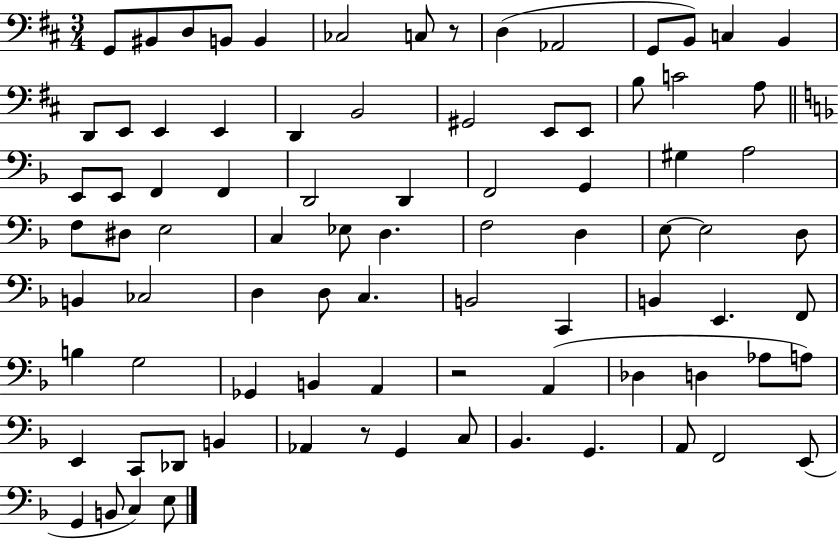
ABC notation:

X:1
T:
M:3/4
L:1/8
K:D clef=bass
G,, ^B,, D, =B,, =B,,2 | _C,4 =C, z | (D,2 _A,,4 | G,, B,,) =C,2 B,,2 |
D,, E,, E,,2 E,,2 | D,,2 B,,4 | ^G,,4 E,, E,, | B, =C4 A, ||
K:Dm clef=bass
E,, E,, F,,2 F,,2 | D,,4 D,,2 | F,,4 G,,2 | ^G,2 A,4 |
F, ^D, E,4 | C,2 _E, D,3 | F,4 D,2 | E,- E,4 D, |
=B,,2 _C,4 | D,2 D, C,3 | =B,,4 C,,2 | =B,,2 E,,3 F,, |
=B,2 G,4 | _G,,2 =B,,2 A,,2 | z4 (A,,2 | _D,2 =D,2 _A, =A,) |
E,,2 C,, _D,, =B,,2 | _A,,2 z G,,2 C, | B,,3 G,,3 | A,, F,,4 (E,, |
G,,2 =B,, C,2) E, |]